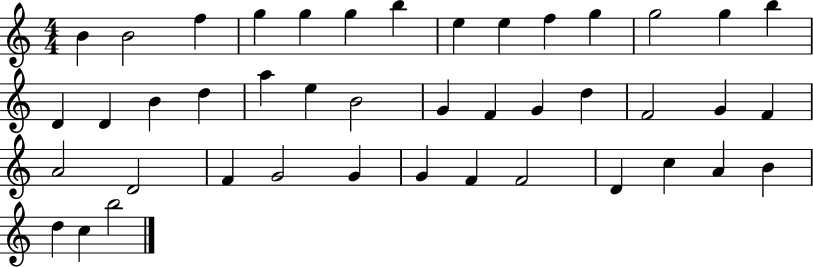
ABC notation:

X:1
T:
M:4/4
L:1/8
K:C
B2 B4 f2 | g2 g2 g2 b2 | e2 e2 f2 g2 | g4 g2 b2 |
D2 D2 B2 d2 | a2 e2 B4 | G2 F2 G2 d2 | F4 G2 F2 |
A4 D4 | F2 G4 G2 | G2 F2 F4 | D2 c2 A2 B2 |
d2 c2 b4 |]